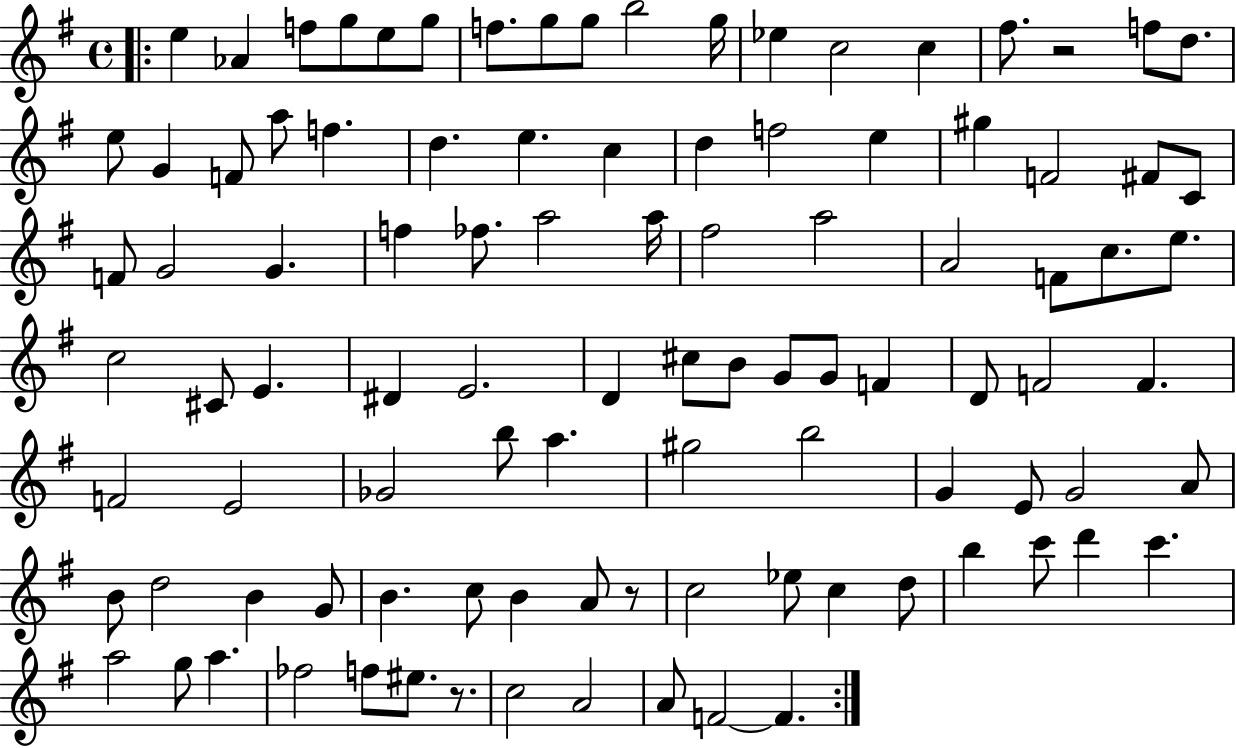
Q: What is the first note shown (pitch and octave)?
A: E5